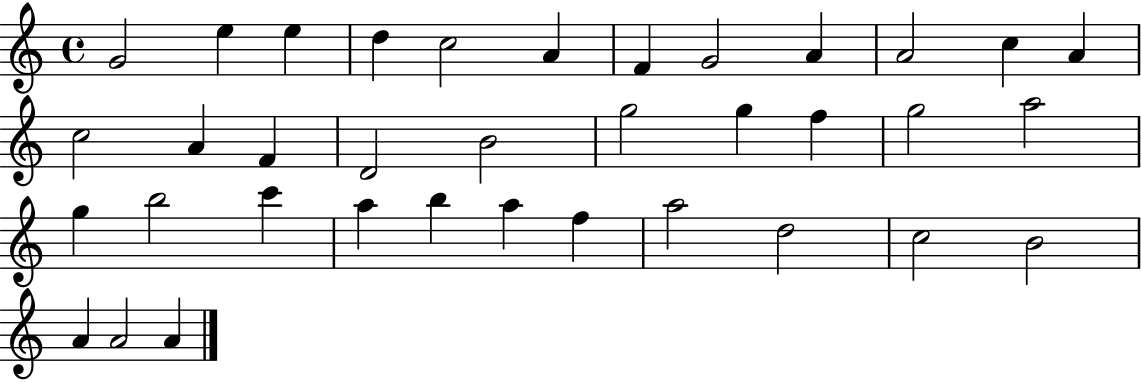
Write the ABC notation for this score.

X:1
T:
M:C
L:1/8
K:C
G4 e2 e2 | d2 c4 A2 | F2 G4 A2 | A4 c2 A2 |
c4 A2 F2 | D4 B4 | g4 g2 f2 | g4 a4 |
g2 b4 c'2 | a2 b2 a2 f2 | a4 d4 | c4 B4 |
A2 A4 A2 |]